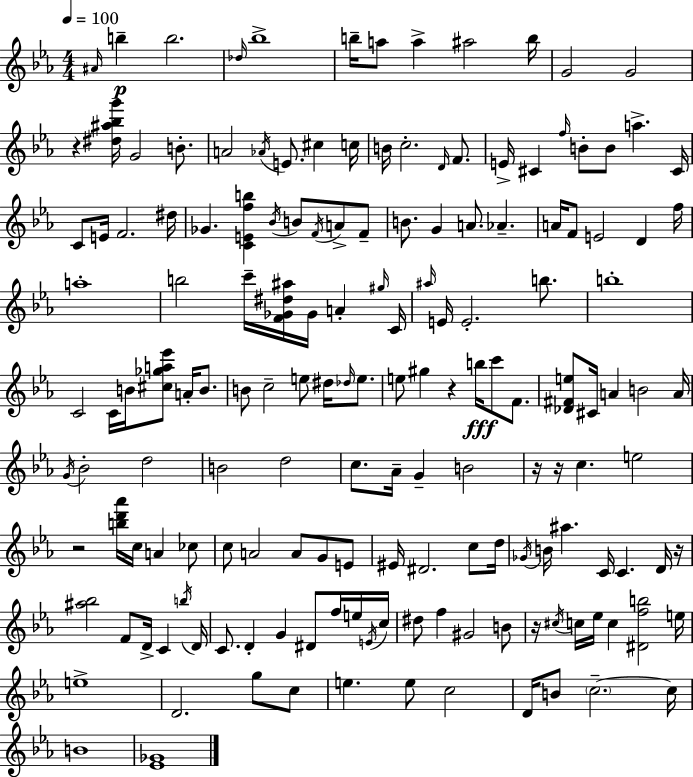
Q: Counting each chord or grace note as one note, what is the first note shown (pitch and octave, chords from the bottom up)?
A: A#4